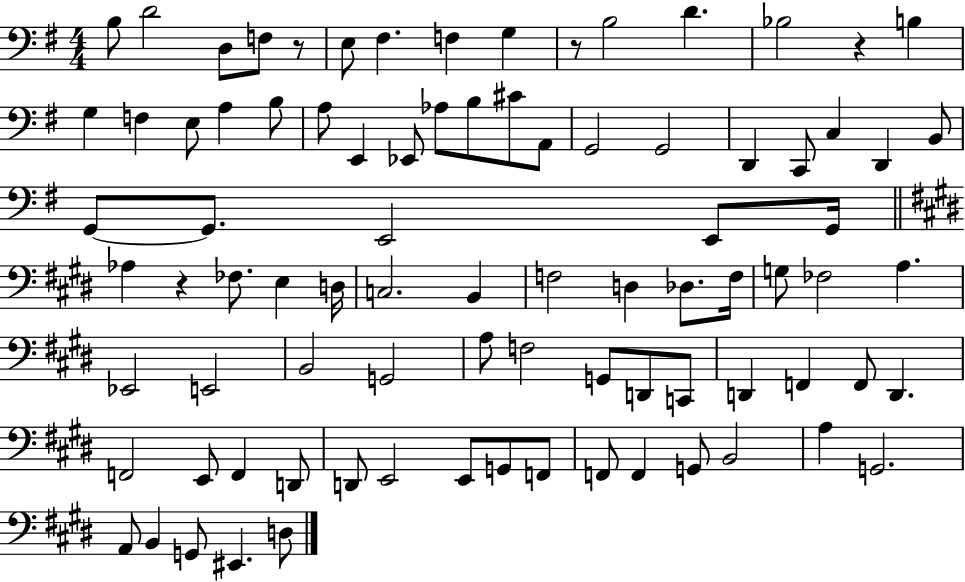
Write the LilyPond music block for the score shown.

{
  \clef bass
  \numericTimeSignature
  \time 4/4
  \key g \major
  b8 d'2 d8 f8 r8 | e8 fis4. f4 g4 | r8 b2 d'4. | bes2 r4 b4 | \break g4 f4 e8 a4 b8 | a8 e,4 ees,8 aes8 b8 cis'8 a,8 | g,2 g,2 | d,4 c,8 c4 d,4 b,8 | \break g,8~ g,8. e,2 e,8 g,16 | \bar "||" \break \key e \major aes4 r4 fes8. e4 d16 | c2. b,4 | f2 d4 des8. f16 | g8 fes2 a4. | \break ees,2 e,2 | b,2 g,2 | a8 f2 g,8 d,8 c,8 | d,4 f,4 f,8 d,4. | \break f,2 e,8 f,4 d,8 | d,8 e,2 e,8 g,8 f,8 | f,8 f,4 g,8 b,2 | a4 g,2. | \break a,8 b,4 g,8 eis,4. d8 | \bar "|."
}